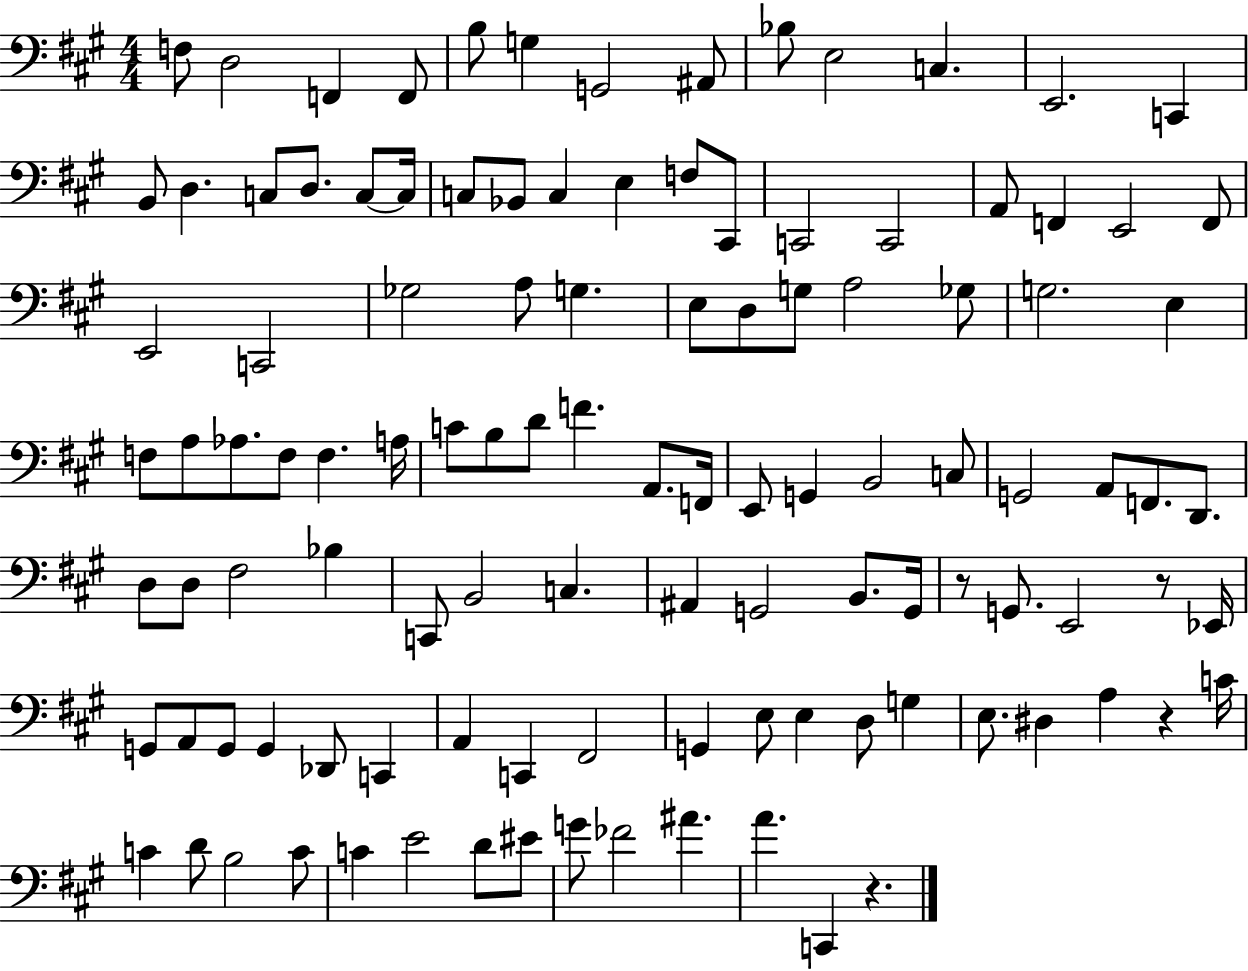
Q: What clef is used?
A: bass